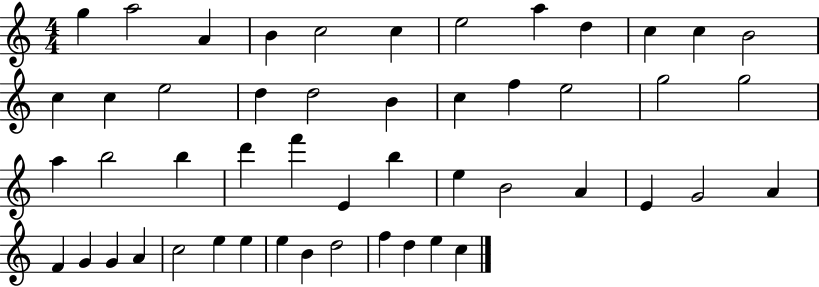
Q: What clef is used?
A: treble